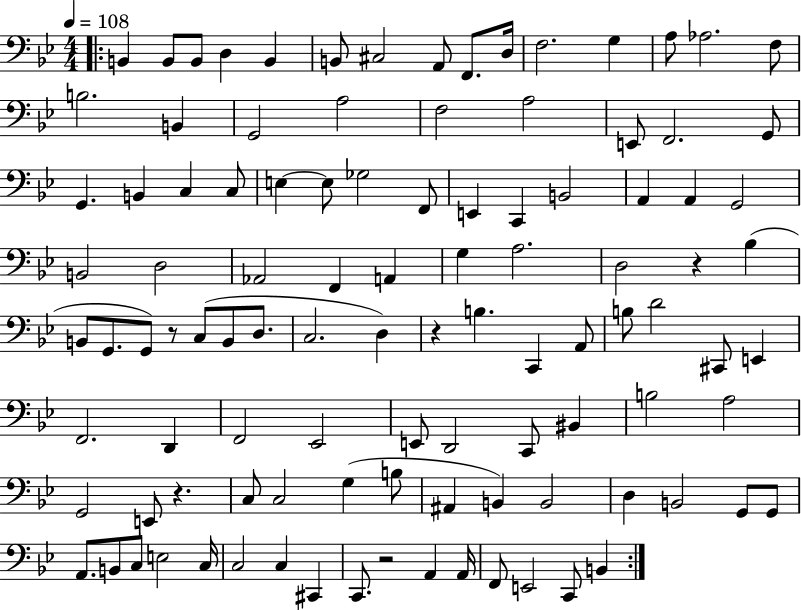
X:1
T:
M:4/4
L:1/8
Q:1/4=108
K:Bb clef=bass
|: =B,,2 =B,, =B,, D,2 =B,,2 | =B,, ^C,4 A,, F,,3/2 D,/2 | F,6 G,2 | A, _A,6 F, |
=B,6 =B,,2 | G,,4 A,4 | F,4 A,4 | =E,, F,,6 G,, |
G,,3 =B,,2 C,2 C, | =E,2- =E, _G,4 F,, | =E,,2 C,,2 =B,,4 | A,,2 A,,2 G,,4 |
=B,,4 D,4 | _A,,4 F,,2 =A,,2 | G,2 A,6 | D,4 z2 (B,2 |
=B,, G,,3/2 G,,) z (C, =B,, D,3/2 | C,6 D,2) | z2 =B,3 C,,2 A,, | =B, D4 ^C,, =E,,2 |
F,,6 D,,2 | F,,4 E,,4 | =E,, D,,4 C,, ^B,,2 | =B,4 A,4 |
G,,4 =E,, z3 | C, C,4 (G,2 =B, | ^A,,2 =B,,2) =B,,4 | D,2 =B,,4 G,, G,, |
A,,3/2 =B,, C, =E,4 C,/2 | C,4 C,2 ^C,,2 | C,,3/2 z4 A,,2 A,,/2 | F,, =E,,4 C,, =B,,2 :|